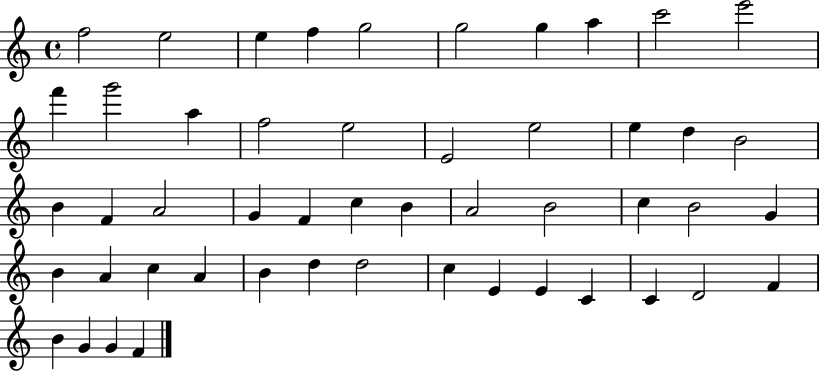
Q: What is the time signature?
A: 4/4